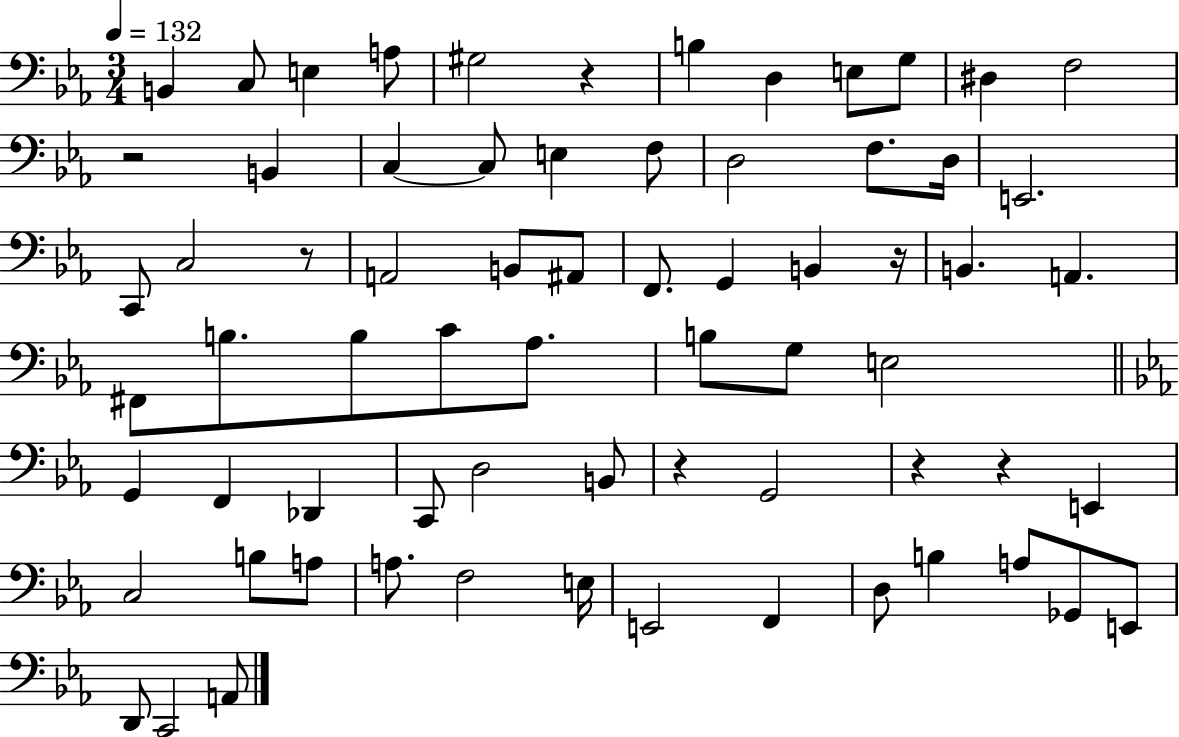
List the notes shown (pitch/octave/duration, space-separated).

B2/q C3/e E3/q A3/e G#3/h R/q B3/q D3/q E3/e G3/e D#3/q F3/h R/h B2/q C3/q C3/e E3/q F3/e D3/h F3/e. D3/s E2/h. C2/e C3/h R/e A2/h B2/e A#2/e F2/e. G2/q B2/q R/s B2/q. A2/q. F#2/e B3/e. B3/e C4/e Ab3/e. B3/e G3/e E3/h G2/q F2/q Db2/q C2/e D3/h B2/e R/q G2/h R/q R/q E2/q C3/h B3/e A3/e A3/e. F3/h E3/s E2/h F2/q D3/e B3/q A3/e Gb2/e E2/e D2/e C2/h A2/e